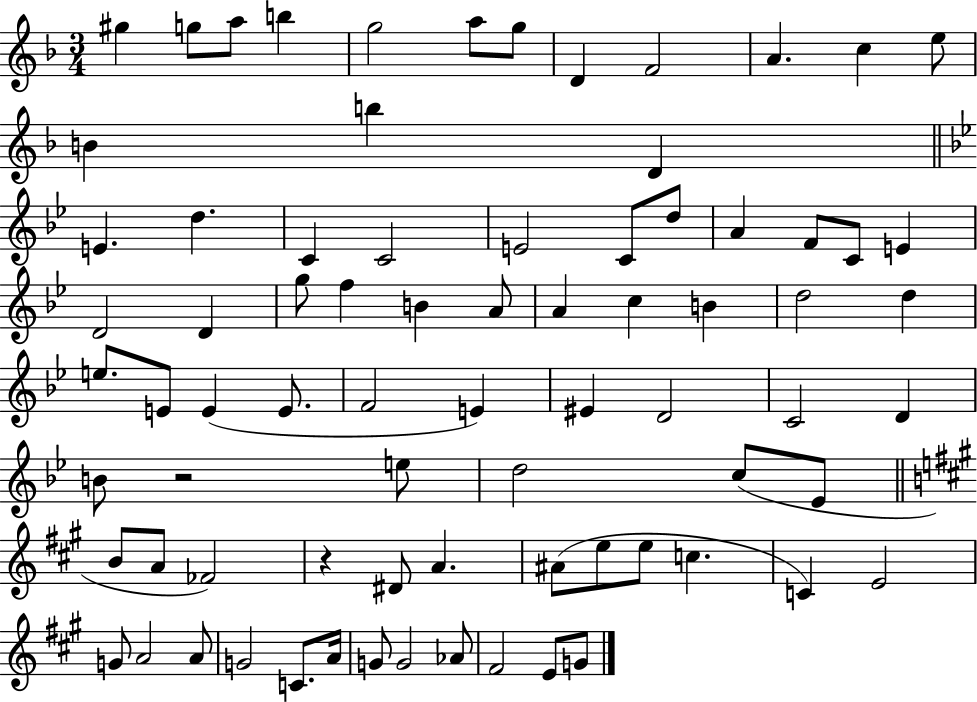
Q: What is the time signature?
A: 3/4